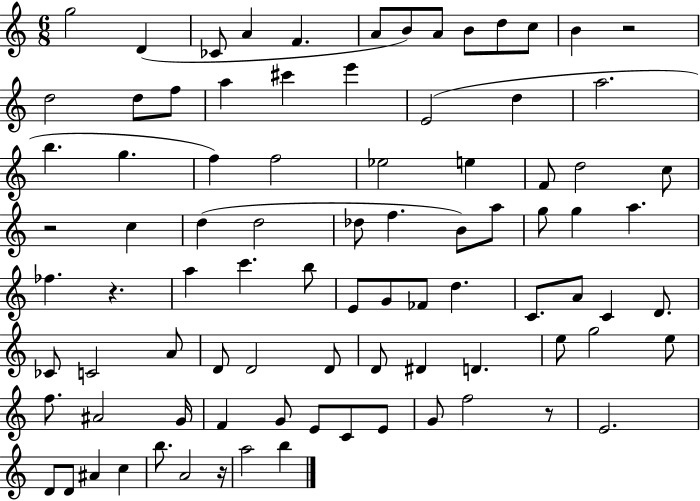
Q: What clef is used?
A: treble